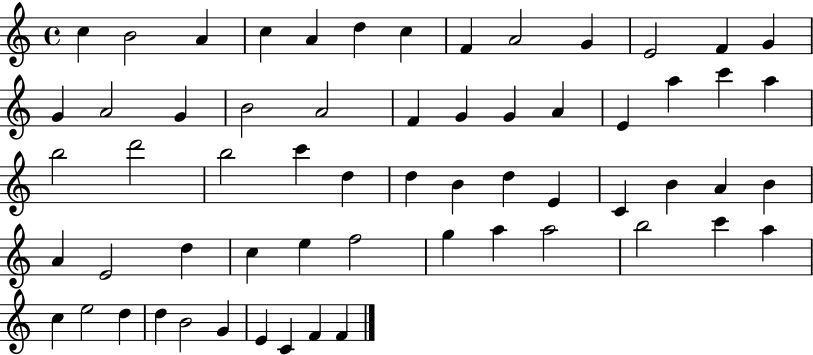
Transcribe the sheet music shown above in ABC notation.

X:1
T:
M:C
L:1/8
K:C
c2 B4 A2 | c2 A2 d2 c2 | F2 A4 G2 | E4 F2 G2 |
G2 A4 G2 | B4 A4 | F2 G2 G2 A2 | E2 a2 c'2 a2 |
b4 d'4 | b4 c'2 d2 | d2 B2 d2 E2 | C2 B2 A2 B2 |
A2 E4 d2 | c2 e2 f4 | g2 a2 a4 | b4 c'2 a2 |
c2 e4 d2 | d2 B4 G2 | E2 C2 F2 F2 |]